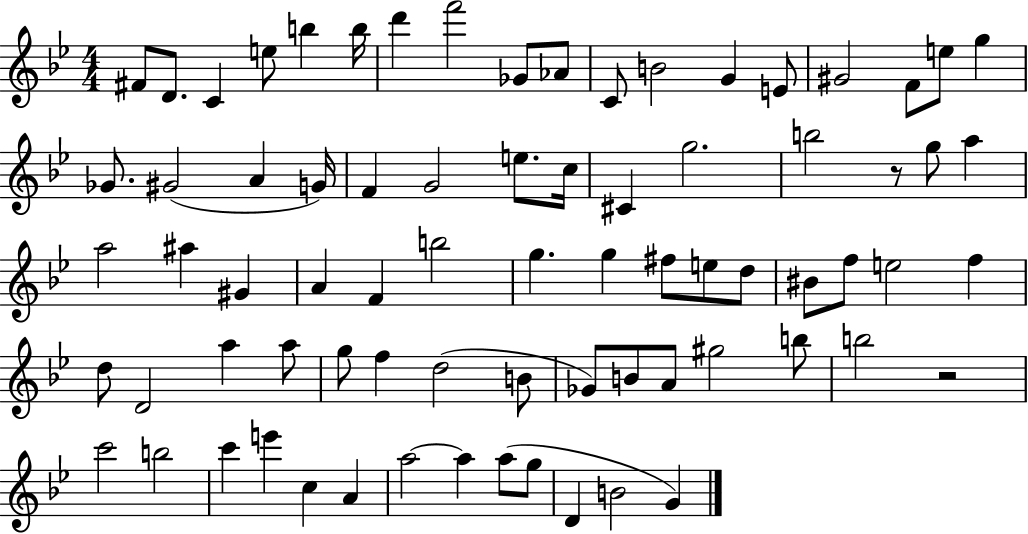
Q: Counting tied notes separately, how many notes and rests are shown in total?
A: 75